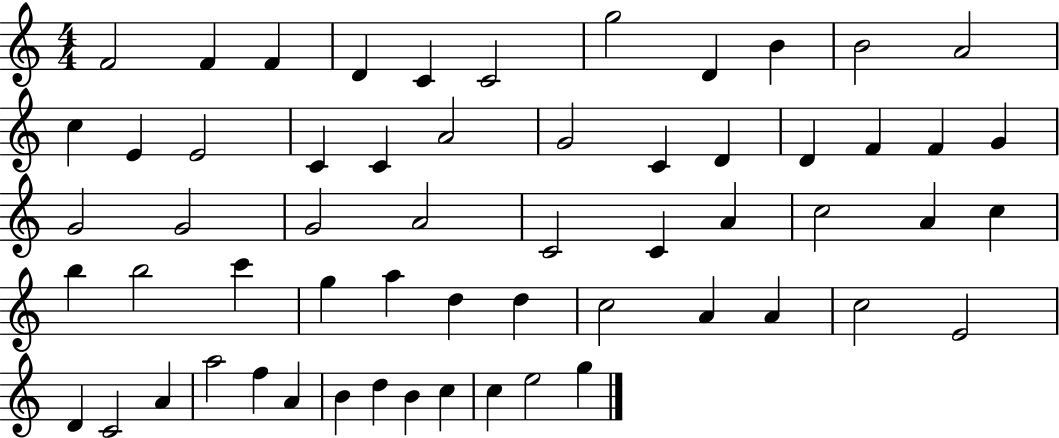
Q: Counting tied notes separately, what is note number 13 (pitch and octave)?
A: E4